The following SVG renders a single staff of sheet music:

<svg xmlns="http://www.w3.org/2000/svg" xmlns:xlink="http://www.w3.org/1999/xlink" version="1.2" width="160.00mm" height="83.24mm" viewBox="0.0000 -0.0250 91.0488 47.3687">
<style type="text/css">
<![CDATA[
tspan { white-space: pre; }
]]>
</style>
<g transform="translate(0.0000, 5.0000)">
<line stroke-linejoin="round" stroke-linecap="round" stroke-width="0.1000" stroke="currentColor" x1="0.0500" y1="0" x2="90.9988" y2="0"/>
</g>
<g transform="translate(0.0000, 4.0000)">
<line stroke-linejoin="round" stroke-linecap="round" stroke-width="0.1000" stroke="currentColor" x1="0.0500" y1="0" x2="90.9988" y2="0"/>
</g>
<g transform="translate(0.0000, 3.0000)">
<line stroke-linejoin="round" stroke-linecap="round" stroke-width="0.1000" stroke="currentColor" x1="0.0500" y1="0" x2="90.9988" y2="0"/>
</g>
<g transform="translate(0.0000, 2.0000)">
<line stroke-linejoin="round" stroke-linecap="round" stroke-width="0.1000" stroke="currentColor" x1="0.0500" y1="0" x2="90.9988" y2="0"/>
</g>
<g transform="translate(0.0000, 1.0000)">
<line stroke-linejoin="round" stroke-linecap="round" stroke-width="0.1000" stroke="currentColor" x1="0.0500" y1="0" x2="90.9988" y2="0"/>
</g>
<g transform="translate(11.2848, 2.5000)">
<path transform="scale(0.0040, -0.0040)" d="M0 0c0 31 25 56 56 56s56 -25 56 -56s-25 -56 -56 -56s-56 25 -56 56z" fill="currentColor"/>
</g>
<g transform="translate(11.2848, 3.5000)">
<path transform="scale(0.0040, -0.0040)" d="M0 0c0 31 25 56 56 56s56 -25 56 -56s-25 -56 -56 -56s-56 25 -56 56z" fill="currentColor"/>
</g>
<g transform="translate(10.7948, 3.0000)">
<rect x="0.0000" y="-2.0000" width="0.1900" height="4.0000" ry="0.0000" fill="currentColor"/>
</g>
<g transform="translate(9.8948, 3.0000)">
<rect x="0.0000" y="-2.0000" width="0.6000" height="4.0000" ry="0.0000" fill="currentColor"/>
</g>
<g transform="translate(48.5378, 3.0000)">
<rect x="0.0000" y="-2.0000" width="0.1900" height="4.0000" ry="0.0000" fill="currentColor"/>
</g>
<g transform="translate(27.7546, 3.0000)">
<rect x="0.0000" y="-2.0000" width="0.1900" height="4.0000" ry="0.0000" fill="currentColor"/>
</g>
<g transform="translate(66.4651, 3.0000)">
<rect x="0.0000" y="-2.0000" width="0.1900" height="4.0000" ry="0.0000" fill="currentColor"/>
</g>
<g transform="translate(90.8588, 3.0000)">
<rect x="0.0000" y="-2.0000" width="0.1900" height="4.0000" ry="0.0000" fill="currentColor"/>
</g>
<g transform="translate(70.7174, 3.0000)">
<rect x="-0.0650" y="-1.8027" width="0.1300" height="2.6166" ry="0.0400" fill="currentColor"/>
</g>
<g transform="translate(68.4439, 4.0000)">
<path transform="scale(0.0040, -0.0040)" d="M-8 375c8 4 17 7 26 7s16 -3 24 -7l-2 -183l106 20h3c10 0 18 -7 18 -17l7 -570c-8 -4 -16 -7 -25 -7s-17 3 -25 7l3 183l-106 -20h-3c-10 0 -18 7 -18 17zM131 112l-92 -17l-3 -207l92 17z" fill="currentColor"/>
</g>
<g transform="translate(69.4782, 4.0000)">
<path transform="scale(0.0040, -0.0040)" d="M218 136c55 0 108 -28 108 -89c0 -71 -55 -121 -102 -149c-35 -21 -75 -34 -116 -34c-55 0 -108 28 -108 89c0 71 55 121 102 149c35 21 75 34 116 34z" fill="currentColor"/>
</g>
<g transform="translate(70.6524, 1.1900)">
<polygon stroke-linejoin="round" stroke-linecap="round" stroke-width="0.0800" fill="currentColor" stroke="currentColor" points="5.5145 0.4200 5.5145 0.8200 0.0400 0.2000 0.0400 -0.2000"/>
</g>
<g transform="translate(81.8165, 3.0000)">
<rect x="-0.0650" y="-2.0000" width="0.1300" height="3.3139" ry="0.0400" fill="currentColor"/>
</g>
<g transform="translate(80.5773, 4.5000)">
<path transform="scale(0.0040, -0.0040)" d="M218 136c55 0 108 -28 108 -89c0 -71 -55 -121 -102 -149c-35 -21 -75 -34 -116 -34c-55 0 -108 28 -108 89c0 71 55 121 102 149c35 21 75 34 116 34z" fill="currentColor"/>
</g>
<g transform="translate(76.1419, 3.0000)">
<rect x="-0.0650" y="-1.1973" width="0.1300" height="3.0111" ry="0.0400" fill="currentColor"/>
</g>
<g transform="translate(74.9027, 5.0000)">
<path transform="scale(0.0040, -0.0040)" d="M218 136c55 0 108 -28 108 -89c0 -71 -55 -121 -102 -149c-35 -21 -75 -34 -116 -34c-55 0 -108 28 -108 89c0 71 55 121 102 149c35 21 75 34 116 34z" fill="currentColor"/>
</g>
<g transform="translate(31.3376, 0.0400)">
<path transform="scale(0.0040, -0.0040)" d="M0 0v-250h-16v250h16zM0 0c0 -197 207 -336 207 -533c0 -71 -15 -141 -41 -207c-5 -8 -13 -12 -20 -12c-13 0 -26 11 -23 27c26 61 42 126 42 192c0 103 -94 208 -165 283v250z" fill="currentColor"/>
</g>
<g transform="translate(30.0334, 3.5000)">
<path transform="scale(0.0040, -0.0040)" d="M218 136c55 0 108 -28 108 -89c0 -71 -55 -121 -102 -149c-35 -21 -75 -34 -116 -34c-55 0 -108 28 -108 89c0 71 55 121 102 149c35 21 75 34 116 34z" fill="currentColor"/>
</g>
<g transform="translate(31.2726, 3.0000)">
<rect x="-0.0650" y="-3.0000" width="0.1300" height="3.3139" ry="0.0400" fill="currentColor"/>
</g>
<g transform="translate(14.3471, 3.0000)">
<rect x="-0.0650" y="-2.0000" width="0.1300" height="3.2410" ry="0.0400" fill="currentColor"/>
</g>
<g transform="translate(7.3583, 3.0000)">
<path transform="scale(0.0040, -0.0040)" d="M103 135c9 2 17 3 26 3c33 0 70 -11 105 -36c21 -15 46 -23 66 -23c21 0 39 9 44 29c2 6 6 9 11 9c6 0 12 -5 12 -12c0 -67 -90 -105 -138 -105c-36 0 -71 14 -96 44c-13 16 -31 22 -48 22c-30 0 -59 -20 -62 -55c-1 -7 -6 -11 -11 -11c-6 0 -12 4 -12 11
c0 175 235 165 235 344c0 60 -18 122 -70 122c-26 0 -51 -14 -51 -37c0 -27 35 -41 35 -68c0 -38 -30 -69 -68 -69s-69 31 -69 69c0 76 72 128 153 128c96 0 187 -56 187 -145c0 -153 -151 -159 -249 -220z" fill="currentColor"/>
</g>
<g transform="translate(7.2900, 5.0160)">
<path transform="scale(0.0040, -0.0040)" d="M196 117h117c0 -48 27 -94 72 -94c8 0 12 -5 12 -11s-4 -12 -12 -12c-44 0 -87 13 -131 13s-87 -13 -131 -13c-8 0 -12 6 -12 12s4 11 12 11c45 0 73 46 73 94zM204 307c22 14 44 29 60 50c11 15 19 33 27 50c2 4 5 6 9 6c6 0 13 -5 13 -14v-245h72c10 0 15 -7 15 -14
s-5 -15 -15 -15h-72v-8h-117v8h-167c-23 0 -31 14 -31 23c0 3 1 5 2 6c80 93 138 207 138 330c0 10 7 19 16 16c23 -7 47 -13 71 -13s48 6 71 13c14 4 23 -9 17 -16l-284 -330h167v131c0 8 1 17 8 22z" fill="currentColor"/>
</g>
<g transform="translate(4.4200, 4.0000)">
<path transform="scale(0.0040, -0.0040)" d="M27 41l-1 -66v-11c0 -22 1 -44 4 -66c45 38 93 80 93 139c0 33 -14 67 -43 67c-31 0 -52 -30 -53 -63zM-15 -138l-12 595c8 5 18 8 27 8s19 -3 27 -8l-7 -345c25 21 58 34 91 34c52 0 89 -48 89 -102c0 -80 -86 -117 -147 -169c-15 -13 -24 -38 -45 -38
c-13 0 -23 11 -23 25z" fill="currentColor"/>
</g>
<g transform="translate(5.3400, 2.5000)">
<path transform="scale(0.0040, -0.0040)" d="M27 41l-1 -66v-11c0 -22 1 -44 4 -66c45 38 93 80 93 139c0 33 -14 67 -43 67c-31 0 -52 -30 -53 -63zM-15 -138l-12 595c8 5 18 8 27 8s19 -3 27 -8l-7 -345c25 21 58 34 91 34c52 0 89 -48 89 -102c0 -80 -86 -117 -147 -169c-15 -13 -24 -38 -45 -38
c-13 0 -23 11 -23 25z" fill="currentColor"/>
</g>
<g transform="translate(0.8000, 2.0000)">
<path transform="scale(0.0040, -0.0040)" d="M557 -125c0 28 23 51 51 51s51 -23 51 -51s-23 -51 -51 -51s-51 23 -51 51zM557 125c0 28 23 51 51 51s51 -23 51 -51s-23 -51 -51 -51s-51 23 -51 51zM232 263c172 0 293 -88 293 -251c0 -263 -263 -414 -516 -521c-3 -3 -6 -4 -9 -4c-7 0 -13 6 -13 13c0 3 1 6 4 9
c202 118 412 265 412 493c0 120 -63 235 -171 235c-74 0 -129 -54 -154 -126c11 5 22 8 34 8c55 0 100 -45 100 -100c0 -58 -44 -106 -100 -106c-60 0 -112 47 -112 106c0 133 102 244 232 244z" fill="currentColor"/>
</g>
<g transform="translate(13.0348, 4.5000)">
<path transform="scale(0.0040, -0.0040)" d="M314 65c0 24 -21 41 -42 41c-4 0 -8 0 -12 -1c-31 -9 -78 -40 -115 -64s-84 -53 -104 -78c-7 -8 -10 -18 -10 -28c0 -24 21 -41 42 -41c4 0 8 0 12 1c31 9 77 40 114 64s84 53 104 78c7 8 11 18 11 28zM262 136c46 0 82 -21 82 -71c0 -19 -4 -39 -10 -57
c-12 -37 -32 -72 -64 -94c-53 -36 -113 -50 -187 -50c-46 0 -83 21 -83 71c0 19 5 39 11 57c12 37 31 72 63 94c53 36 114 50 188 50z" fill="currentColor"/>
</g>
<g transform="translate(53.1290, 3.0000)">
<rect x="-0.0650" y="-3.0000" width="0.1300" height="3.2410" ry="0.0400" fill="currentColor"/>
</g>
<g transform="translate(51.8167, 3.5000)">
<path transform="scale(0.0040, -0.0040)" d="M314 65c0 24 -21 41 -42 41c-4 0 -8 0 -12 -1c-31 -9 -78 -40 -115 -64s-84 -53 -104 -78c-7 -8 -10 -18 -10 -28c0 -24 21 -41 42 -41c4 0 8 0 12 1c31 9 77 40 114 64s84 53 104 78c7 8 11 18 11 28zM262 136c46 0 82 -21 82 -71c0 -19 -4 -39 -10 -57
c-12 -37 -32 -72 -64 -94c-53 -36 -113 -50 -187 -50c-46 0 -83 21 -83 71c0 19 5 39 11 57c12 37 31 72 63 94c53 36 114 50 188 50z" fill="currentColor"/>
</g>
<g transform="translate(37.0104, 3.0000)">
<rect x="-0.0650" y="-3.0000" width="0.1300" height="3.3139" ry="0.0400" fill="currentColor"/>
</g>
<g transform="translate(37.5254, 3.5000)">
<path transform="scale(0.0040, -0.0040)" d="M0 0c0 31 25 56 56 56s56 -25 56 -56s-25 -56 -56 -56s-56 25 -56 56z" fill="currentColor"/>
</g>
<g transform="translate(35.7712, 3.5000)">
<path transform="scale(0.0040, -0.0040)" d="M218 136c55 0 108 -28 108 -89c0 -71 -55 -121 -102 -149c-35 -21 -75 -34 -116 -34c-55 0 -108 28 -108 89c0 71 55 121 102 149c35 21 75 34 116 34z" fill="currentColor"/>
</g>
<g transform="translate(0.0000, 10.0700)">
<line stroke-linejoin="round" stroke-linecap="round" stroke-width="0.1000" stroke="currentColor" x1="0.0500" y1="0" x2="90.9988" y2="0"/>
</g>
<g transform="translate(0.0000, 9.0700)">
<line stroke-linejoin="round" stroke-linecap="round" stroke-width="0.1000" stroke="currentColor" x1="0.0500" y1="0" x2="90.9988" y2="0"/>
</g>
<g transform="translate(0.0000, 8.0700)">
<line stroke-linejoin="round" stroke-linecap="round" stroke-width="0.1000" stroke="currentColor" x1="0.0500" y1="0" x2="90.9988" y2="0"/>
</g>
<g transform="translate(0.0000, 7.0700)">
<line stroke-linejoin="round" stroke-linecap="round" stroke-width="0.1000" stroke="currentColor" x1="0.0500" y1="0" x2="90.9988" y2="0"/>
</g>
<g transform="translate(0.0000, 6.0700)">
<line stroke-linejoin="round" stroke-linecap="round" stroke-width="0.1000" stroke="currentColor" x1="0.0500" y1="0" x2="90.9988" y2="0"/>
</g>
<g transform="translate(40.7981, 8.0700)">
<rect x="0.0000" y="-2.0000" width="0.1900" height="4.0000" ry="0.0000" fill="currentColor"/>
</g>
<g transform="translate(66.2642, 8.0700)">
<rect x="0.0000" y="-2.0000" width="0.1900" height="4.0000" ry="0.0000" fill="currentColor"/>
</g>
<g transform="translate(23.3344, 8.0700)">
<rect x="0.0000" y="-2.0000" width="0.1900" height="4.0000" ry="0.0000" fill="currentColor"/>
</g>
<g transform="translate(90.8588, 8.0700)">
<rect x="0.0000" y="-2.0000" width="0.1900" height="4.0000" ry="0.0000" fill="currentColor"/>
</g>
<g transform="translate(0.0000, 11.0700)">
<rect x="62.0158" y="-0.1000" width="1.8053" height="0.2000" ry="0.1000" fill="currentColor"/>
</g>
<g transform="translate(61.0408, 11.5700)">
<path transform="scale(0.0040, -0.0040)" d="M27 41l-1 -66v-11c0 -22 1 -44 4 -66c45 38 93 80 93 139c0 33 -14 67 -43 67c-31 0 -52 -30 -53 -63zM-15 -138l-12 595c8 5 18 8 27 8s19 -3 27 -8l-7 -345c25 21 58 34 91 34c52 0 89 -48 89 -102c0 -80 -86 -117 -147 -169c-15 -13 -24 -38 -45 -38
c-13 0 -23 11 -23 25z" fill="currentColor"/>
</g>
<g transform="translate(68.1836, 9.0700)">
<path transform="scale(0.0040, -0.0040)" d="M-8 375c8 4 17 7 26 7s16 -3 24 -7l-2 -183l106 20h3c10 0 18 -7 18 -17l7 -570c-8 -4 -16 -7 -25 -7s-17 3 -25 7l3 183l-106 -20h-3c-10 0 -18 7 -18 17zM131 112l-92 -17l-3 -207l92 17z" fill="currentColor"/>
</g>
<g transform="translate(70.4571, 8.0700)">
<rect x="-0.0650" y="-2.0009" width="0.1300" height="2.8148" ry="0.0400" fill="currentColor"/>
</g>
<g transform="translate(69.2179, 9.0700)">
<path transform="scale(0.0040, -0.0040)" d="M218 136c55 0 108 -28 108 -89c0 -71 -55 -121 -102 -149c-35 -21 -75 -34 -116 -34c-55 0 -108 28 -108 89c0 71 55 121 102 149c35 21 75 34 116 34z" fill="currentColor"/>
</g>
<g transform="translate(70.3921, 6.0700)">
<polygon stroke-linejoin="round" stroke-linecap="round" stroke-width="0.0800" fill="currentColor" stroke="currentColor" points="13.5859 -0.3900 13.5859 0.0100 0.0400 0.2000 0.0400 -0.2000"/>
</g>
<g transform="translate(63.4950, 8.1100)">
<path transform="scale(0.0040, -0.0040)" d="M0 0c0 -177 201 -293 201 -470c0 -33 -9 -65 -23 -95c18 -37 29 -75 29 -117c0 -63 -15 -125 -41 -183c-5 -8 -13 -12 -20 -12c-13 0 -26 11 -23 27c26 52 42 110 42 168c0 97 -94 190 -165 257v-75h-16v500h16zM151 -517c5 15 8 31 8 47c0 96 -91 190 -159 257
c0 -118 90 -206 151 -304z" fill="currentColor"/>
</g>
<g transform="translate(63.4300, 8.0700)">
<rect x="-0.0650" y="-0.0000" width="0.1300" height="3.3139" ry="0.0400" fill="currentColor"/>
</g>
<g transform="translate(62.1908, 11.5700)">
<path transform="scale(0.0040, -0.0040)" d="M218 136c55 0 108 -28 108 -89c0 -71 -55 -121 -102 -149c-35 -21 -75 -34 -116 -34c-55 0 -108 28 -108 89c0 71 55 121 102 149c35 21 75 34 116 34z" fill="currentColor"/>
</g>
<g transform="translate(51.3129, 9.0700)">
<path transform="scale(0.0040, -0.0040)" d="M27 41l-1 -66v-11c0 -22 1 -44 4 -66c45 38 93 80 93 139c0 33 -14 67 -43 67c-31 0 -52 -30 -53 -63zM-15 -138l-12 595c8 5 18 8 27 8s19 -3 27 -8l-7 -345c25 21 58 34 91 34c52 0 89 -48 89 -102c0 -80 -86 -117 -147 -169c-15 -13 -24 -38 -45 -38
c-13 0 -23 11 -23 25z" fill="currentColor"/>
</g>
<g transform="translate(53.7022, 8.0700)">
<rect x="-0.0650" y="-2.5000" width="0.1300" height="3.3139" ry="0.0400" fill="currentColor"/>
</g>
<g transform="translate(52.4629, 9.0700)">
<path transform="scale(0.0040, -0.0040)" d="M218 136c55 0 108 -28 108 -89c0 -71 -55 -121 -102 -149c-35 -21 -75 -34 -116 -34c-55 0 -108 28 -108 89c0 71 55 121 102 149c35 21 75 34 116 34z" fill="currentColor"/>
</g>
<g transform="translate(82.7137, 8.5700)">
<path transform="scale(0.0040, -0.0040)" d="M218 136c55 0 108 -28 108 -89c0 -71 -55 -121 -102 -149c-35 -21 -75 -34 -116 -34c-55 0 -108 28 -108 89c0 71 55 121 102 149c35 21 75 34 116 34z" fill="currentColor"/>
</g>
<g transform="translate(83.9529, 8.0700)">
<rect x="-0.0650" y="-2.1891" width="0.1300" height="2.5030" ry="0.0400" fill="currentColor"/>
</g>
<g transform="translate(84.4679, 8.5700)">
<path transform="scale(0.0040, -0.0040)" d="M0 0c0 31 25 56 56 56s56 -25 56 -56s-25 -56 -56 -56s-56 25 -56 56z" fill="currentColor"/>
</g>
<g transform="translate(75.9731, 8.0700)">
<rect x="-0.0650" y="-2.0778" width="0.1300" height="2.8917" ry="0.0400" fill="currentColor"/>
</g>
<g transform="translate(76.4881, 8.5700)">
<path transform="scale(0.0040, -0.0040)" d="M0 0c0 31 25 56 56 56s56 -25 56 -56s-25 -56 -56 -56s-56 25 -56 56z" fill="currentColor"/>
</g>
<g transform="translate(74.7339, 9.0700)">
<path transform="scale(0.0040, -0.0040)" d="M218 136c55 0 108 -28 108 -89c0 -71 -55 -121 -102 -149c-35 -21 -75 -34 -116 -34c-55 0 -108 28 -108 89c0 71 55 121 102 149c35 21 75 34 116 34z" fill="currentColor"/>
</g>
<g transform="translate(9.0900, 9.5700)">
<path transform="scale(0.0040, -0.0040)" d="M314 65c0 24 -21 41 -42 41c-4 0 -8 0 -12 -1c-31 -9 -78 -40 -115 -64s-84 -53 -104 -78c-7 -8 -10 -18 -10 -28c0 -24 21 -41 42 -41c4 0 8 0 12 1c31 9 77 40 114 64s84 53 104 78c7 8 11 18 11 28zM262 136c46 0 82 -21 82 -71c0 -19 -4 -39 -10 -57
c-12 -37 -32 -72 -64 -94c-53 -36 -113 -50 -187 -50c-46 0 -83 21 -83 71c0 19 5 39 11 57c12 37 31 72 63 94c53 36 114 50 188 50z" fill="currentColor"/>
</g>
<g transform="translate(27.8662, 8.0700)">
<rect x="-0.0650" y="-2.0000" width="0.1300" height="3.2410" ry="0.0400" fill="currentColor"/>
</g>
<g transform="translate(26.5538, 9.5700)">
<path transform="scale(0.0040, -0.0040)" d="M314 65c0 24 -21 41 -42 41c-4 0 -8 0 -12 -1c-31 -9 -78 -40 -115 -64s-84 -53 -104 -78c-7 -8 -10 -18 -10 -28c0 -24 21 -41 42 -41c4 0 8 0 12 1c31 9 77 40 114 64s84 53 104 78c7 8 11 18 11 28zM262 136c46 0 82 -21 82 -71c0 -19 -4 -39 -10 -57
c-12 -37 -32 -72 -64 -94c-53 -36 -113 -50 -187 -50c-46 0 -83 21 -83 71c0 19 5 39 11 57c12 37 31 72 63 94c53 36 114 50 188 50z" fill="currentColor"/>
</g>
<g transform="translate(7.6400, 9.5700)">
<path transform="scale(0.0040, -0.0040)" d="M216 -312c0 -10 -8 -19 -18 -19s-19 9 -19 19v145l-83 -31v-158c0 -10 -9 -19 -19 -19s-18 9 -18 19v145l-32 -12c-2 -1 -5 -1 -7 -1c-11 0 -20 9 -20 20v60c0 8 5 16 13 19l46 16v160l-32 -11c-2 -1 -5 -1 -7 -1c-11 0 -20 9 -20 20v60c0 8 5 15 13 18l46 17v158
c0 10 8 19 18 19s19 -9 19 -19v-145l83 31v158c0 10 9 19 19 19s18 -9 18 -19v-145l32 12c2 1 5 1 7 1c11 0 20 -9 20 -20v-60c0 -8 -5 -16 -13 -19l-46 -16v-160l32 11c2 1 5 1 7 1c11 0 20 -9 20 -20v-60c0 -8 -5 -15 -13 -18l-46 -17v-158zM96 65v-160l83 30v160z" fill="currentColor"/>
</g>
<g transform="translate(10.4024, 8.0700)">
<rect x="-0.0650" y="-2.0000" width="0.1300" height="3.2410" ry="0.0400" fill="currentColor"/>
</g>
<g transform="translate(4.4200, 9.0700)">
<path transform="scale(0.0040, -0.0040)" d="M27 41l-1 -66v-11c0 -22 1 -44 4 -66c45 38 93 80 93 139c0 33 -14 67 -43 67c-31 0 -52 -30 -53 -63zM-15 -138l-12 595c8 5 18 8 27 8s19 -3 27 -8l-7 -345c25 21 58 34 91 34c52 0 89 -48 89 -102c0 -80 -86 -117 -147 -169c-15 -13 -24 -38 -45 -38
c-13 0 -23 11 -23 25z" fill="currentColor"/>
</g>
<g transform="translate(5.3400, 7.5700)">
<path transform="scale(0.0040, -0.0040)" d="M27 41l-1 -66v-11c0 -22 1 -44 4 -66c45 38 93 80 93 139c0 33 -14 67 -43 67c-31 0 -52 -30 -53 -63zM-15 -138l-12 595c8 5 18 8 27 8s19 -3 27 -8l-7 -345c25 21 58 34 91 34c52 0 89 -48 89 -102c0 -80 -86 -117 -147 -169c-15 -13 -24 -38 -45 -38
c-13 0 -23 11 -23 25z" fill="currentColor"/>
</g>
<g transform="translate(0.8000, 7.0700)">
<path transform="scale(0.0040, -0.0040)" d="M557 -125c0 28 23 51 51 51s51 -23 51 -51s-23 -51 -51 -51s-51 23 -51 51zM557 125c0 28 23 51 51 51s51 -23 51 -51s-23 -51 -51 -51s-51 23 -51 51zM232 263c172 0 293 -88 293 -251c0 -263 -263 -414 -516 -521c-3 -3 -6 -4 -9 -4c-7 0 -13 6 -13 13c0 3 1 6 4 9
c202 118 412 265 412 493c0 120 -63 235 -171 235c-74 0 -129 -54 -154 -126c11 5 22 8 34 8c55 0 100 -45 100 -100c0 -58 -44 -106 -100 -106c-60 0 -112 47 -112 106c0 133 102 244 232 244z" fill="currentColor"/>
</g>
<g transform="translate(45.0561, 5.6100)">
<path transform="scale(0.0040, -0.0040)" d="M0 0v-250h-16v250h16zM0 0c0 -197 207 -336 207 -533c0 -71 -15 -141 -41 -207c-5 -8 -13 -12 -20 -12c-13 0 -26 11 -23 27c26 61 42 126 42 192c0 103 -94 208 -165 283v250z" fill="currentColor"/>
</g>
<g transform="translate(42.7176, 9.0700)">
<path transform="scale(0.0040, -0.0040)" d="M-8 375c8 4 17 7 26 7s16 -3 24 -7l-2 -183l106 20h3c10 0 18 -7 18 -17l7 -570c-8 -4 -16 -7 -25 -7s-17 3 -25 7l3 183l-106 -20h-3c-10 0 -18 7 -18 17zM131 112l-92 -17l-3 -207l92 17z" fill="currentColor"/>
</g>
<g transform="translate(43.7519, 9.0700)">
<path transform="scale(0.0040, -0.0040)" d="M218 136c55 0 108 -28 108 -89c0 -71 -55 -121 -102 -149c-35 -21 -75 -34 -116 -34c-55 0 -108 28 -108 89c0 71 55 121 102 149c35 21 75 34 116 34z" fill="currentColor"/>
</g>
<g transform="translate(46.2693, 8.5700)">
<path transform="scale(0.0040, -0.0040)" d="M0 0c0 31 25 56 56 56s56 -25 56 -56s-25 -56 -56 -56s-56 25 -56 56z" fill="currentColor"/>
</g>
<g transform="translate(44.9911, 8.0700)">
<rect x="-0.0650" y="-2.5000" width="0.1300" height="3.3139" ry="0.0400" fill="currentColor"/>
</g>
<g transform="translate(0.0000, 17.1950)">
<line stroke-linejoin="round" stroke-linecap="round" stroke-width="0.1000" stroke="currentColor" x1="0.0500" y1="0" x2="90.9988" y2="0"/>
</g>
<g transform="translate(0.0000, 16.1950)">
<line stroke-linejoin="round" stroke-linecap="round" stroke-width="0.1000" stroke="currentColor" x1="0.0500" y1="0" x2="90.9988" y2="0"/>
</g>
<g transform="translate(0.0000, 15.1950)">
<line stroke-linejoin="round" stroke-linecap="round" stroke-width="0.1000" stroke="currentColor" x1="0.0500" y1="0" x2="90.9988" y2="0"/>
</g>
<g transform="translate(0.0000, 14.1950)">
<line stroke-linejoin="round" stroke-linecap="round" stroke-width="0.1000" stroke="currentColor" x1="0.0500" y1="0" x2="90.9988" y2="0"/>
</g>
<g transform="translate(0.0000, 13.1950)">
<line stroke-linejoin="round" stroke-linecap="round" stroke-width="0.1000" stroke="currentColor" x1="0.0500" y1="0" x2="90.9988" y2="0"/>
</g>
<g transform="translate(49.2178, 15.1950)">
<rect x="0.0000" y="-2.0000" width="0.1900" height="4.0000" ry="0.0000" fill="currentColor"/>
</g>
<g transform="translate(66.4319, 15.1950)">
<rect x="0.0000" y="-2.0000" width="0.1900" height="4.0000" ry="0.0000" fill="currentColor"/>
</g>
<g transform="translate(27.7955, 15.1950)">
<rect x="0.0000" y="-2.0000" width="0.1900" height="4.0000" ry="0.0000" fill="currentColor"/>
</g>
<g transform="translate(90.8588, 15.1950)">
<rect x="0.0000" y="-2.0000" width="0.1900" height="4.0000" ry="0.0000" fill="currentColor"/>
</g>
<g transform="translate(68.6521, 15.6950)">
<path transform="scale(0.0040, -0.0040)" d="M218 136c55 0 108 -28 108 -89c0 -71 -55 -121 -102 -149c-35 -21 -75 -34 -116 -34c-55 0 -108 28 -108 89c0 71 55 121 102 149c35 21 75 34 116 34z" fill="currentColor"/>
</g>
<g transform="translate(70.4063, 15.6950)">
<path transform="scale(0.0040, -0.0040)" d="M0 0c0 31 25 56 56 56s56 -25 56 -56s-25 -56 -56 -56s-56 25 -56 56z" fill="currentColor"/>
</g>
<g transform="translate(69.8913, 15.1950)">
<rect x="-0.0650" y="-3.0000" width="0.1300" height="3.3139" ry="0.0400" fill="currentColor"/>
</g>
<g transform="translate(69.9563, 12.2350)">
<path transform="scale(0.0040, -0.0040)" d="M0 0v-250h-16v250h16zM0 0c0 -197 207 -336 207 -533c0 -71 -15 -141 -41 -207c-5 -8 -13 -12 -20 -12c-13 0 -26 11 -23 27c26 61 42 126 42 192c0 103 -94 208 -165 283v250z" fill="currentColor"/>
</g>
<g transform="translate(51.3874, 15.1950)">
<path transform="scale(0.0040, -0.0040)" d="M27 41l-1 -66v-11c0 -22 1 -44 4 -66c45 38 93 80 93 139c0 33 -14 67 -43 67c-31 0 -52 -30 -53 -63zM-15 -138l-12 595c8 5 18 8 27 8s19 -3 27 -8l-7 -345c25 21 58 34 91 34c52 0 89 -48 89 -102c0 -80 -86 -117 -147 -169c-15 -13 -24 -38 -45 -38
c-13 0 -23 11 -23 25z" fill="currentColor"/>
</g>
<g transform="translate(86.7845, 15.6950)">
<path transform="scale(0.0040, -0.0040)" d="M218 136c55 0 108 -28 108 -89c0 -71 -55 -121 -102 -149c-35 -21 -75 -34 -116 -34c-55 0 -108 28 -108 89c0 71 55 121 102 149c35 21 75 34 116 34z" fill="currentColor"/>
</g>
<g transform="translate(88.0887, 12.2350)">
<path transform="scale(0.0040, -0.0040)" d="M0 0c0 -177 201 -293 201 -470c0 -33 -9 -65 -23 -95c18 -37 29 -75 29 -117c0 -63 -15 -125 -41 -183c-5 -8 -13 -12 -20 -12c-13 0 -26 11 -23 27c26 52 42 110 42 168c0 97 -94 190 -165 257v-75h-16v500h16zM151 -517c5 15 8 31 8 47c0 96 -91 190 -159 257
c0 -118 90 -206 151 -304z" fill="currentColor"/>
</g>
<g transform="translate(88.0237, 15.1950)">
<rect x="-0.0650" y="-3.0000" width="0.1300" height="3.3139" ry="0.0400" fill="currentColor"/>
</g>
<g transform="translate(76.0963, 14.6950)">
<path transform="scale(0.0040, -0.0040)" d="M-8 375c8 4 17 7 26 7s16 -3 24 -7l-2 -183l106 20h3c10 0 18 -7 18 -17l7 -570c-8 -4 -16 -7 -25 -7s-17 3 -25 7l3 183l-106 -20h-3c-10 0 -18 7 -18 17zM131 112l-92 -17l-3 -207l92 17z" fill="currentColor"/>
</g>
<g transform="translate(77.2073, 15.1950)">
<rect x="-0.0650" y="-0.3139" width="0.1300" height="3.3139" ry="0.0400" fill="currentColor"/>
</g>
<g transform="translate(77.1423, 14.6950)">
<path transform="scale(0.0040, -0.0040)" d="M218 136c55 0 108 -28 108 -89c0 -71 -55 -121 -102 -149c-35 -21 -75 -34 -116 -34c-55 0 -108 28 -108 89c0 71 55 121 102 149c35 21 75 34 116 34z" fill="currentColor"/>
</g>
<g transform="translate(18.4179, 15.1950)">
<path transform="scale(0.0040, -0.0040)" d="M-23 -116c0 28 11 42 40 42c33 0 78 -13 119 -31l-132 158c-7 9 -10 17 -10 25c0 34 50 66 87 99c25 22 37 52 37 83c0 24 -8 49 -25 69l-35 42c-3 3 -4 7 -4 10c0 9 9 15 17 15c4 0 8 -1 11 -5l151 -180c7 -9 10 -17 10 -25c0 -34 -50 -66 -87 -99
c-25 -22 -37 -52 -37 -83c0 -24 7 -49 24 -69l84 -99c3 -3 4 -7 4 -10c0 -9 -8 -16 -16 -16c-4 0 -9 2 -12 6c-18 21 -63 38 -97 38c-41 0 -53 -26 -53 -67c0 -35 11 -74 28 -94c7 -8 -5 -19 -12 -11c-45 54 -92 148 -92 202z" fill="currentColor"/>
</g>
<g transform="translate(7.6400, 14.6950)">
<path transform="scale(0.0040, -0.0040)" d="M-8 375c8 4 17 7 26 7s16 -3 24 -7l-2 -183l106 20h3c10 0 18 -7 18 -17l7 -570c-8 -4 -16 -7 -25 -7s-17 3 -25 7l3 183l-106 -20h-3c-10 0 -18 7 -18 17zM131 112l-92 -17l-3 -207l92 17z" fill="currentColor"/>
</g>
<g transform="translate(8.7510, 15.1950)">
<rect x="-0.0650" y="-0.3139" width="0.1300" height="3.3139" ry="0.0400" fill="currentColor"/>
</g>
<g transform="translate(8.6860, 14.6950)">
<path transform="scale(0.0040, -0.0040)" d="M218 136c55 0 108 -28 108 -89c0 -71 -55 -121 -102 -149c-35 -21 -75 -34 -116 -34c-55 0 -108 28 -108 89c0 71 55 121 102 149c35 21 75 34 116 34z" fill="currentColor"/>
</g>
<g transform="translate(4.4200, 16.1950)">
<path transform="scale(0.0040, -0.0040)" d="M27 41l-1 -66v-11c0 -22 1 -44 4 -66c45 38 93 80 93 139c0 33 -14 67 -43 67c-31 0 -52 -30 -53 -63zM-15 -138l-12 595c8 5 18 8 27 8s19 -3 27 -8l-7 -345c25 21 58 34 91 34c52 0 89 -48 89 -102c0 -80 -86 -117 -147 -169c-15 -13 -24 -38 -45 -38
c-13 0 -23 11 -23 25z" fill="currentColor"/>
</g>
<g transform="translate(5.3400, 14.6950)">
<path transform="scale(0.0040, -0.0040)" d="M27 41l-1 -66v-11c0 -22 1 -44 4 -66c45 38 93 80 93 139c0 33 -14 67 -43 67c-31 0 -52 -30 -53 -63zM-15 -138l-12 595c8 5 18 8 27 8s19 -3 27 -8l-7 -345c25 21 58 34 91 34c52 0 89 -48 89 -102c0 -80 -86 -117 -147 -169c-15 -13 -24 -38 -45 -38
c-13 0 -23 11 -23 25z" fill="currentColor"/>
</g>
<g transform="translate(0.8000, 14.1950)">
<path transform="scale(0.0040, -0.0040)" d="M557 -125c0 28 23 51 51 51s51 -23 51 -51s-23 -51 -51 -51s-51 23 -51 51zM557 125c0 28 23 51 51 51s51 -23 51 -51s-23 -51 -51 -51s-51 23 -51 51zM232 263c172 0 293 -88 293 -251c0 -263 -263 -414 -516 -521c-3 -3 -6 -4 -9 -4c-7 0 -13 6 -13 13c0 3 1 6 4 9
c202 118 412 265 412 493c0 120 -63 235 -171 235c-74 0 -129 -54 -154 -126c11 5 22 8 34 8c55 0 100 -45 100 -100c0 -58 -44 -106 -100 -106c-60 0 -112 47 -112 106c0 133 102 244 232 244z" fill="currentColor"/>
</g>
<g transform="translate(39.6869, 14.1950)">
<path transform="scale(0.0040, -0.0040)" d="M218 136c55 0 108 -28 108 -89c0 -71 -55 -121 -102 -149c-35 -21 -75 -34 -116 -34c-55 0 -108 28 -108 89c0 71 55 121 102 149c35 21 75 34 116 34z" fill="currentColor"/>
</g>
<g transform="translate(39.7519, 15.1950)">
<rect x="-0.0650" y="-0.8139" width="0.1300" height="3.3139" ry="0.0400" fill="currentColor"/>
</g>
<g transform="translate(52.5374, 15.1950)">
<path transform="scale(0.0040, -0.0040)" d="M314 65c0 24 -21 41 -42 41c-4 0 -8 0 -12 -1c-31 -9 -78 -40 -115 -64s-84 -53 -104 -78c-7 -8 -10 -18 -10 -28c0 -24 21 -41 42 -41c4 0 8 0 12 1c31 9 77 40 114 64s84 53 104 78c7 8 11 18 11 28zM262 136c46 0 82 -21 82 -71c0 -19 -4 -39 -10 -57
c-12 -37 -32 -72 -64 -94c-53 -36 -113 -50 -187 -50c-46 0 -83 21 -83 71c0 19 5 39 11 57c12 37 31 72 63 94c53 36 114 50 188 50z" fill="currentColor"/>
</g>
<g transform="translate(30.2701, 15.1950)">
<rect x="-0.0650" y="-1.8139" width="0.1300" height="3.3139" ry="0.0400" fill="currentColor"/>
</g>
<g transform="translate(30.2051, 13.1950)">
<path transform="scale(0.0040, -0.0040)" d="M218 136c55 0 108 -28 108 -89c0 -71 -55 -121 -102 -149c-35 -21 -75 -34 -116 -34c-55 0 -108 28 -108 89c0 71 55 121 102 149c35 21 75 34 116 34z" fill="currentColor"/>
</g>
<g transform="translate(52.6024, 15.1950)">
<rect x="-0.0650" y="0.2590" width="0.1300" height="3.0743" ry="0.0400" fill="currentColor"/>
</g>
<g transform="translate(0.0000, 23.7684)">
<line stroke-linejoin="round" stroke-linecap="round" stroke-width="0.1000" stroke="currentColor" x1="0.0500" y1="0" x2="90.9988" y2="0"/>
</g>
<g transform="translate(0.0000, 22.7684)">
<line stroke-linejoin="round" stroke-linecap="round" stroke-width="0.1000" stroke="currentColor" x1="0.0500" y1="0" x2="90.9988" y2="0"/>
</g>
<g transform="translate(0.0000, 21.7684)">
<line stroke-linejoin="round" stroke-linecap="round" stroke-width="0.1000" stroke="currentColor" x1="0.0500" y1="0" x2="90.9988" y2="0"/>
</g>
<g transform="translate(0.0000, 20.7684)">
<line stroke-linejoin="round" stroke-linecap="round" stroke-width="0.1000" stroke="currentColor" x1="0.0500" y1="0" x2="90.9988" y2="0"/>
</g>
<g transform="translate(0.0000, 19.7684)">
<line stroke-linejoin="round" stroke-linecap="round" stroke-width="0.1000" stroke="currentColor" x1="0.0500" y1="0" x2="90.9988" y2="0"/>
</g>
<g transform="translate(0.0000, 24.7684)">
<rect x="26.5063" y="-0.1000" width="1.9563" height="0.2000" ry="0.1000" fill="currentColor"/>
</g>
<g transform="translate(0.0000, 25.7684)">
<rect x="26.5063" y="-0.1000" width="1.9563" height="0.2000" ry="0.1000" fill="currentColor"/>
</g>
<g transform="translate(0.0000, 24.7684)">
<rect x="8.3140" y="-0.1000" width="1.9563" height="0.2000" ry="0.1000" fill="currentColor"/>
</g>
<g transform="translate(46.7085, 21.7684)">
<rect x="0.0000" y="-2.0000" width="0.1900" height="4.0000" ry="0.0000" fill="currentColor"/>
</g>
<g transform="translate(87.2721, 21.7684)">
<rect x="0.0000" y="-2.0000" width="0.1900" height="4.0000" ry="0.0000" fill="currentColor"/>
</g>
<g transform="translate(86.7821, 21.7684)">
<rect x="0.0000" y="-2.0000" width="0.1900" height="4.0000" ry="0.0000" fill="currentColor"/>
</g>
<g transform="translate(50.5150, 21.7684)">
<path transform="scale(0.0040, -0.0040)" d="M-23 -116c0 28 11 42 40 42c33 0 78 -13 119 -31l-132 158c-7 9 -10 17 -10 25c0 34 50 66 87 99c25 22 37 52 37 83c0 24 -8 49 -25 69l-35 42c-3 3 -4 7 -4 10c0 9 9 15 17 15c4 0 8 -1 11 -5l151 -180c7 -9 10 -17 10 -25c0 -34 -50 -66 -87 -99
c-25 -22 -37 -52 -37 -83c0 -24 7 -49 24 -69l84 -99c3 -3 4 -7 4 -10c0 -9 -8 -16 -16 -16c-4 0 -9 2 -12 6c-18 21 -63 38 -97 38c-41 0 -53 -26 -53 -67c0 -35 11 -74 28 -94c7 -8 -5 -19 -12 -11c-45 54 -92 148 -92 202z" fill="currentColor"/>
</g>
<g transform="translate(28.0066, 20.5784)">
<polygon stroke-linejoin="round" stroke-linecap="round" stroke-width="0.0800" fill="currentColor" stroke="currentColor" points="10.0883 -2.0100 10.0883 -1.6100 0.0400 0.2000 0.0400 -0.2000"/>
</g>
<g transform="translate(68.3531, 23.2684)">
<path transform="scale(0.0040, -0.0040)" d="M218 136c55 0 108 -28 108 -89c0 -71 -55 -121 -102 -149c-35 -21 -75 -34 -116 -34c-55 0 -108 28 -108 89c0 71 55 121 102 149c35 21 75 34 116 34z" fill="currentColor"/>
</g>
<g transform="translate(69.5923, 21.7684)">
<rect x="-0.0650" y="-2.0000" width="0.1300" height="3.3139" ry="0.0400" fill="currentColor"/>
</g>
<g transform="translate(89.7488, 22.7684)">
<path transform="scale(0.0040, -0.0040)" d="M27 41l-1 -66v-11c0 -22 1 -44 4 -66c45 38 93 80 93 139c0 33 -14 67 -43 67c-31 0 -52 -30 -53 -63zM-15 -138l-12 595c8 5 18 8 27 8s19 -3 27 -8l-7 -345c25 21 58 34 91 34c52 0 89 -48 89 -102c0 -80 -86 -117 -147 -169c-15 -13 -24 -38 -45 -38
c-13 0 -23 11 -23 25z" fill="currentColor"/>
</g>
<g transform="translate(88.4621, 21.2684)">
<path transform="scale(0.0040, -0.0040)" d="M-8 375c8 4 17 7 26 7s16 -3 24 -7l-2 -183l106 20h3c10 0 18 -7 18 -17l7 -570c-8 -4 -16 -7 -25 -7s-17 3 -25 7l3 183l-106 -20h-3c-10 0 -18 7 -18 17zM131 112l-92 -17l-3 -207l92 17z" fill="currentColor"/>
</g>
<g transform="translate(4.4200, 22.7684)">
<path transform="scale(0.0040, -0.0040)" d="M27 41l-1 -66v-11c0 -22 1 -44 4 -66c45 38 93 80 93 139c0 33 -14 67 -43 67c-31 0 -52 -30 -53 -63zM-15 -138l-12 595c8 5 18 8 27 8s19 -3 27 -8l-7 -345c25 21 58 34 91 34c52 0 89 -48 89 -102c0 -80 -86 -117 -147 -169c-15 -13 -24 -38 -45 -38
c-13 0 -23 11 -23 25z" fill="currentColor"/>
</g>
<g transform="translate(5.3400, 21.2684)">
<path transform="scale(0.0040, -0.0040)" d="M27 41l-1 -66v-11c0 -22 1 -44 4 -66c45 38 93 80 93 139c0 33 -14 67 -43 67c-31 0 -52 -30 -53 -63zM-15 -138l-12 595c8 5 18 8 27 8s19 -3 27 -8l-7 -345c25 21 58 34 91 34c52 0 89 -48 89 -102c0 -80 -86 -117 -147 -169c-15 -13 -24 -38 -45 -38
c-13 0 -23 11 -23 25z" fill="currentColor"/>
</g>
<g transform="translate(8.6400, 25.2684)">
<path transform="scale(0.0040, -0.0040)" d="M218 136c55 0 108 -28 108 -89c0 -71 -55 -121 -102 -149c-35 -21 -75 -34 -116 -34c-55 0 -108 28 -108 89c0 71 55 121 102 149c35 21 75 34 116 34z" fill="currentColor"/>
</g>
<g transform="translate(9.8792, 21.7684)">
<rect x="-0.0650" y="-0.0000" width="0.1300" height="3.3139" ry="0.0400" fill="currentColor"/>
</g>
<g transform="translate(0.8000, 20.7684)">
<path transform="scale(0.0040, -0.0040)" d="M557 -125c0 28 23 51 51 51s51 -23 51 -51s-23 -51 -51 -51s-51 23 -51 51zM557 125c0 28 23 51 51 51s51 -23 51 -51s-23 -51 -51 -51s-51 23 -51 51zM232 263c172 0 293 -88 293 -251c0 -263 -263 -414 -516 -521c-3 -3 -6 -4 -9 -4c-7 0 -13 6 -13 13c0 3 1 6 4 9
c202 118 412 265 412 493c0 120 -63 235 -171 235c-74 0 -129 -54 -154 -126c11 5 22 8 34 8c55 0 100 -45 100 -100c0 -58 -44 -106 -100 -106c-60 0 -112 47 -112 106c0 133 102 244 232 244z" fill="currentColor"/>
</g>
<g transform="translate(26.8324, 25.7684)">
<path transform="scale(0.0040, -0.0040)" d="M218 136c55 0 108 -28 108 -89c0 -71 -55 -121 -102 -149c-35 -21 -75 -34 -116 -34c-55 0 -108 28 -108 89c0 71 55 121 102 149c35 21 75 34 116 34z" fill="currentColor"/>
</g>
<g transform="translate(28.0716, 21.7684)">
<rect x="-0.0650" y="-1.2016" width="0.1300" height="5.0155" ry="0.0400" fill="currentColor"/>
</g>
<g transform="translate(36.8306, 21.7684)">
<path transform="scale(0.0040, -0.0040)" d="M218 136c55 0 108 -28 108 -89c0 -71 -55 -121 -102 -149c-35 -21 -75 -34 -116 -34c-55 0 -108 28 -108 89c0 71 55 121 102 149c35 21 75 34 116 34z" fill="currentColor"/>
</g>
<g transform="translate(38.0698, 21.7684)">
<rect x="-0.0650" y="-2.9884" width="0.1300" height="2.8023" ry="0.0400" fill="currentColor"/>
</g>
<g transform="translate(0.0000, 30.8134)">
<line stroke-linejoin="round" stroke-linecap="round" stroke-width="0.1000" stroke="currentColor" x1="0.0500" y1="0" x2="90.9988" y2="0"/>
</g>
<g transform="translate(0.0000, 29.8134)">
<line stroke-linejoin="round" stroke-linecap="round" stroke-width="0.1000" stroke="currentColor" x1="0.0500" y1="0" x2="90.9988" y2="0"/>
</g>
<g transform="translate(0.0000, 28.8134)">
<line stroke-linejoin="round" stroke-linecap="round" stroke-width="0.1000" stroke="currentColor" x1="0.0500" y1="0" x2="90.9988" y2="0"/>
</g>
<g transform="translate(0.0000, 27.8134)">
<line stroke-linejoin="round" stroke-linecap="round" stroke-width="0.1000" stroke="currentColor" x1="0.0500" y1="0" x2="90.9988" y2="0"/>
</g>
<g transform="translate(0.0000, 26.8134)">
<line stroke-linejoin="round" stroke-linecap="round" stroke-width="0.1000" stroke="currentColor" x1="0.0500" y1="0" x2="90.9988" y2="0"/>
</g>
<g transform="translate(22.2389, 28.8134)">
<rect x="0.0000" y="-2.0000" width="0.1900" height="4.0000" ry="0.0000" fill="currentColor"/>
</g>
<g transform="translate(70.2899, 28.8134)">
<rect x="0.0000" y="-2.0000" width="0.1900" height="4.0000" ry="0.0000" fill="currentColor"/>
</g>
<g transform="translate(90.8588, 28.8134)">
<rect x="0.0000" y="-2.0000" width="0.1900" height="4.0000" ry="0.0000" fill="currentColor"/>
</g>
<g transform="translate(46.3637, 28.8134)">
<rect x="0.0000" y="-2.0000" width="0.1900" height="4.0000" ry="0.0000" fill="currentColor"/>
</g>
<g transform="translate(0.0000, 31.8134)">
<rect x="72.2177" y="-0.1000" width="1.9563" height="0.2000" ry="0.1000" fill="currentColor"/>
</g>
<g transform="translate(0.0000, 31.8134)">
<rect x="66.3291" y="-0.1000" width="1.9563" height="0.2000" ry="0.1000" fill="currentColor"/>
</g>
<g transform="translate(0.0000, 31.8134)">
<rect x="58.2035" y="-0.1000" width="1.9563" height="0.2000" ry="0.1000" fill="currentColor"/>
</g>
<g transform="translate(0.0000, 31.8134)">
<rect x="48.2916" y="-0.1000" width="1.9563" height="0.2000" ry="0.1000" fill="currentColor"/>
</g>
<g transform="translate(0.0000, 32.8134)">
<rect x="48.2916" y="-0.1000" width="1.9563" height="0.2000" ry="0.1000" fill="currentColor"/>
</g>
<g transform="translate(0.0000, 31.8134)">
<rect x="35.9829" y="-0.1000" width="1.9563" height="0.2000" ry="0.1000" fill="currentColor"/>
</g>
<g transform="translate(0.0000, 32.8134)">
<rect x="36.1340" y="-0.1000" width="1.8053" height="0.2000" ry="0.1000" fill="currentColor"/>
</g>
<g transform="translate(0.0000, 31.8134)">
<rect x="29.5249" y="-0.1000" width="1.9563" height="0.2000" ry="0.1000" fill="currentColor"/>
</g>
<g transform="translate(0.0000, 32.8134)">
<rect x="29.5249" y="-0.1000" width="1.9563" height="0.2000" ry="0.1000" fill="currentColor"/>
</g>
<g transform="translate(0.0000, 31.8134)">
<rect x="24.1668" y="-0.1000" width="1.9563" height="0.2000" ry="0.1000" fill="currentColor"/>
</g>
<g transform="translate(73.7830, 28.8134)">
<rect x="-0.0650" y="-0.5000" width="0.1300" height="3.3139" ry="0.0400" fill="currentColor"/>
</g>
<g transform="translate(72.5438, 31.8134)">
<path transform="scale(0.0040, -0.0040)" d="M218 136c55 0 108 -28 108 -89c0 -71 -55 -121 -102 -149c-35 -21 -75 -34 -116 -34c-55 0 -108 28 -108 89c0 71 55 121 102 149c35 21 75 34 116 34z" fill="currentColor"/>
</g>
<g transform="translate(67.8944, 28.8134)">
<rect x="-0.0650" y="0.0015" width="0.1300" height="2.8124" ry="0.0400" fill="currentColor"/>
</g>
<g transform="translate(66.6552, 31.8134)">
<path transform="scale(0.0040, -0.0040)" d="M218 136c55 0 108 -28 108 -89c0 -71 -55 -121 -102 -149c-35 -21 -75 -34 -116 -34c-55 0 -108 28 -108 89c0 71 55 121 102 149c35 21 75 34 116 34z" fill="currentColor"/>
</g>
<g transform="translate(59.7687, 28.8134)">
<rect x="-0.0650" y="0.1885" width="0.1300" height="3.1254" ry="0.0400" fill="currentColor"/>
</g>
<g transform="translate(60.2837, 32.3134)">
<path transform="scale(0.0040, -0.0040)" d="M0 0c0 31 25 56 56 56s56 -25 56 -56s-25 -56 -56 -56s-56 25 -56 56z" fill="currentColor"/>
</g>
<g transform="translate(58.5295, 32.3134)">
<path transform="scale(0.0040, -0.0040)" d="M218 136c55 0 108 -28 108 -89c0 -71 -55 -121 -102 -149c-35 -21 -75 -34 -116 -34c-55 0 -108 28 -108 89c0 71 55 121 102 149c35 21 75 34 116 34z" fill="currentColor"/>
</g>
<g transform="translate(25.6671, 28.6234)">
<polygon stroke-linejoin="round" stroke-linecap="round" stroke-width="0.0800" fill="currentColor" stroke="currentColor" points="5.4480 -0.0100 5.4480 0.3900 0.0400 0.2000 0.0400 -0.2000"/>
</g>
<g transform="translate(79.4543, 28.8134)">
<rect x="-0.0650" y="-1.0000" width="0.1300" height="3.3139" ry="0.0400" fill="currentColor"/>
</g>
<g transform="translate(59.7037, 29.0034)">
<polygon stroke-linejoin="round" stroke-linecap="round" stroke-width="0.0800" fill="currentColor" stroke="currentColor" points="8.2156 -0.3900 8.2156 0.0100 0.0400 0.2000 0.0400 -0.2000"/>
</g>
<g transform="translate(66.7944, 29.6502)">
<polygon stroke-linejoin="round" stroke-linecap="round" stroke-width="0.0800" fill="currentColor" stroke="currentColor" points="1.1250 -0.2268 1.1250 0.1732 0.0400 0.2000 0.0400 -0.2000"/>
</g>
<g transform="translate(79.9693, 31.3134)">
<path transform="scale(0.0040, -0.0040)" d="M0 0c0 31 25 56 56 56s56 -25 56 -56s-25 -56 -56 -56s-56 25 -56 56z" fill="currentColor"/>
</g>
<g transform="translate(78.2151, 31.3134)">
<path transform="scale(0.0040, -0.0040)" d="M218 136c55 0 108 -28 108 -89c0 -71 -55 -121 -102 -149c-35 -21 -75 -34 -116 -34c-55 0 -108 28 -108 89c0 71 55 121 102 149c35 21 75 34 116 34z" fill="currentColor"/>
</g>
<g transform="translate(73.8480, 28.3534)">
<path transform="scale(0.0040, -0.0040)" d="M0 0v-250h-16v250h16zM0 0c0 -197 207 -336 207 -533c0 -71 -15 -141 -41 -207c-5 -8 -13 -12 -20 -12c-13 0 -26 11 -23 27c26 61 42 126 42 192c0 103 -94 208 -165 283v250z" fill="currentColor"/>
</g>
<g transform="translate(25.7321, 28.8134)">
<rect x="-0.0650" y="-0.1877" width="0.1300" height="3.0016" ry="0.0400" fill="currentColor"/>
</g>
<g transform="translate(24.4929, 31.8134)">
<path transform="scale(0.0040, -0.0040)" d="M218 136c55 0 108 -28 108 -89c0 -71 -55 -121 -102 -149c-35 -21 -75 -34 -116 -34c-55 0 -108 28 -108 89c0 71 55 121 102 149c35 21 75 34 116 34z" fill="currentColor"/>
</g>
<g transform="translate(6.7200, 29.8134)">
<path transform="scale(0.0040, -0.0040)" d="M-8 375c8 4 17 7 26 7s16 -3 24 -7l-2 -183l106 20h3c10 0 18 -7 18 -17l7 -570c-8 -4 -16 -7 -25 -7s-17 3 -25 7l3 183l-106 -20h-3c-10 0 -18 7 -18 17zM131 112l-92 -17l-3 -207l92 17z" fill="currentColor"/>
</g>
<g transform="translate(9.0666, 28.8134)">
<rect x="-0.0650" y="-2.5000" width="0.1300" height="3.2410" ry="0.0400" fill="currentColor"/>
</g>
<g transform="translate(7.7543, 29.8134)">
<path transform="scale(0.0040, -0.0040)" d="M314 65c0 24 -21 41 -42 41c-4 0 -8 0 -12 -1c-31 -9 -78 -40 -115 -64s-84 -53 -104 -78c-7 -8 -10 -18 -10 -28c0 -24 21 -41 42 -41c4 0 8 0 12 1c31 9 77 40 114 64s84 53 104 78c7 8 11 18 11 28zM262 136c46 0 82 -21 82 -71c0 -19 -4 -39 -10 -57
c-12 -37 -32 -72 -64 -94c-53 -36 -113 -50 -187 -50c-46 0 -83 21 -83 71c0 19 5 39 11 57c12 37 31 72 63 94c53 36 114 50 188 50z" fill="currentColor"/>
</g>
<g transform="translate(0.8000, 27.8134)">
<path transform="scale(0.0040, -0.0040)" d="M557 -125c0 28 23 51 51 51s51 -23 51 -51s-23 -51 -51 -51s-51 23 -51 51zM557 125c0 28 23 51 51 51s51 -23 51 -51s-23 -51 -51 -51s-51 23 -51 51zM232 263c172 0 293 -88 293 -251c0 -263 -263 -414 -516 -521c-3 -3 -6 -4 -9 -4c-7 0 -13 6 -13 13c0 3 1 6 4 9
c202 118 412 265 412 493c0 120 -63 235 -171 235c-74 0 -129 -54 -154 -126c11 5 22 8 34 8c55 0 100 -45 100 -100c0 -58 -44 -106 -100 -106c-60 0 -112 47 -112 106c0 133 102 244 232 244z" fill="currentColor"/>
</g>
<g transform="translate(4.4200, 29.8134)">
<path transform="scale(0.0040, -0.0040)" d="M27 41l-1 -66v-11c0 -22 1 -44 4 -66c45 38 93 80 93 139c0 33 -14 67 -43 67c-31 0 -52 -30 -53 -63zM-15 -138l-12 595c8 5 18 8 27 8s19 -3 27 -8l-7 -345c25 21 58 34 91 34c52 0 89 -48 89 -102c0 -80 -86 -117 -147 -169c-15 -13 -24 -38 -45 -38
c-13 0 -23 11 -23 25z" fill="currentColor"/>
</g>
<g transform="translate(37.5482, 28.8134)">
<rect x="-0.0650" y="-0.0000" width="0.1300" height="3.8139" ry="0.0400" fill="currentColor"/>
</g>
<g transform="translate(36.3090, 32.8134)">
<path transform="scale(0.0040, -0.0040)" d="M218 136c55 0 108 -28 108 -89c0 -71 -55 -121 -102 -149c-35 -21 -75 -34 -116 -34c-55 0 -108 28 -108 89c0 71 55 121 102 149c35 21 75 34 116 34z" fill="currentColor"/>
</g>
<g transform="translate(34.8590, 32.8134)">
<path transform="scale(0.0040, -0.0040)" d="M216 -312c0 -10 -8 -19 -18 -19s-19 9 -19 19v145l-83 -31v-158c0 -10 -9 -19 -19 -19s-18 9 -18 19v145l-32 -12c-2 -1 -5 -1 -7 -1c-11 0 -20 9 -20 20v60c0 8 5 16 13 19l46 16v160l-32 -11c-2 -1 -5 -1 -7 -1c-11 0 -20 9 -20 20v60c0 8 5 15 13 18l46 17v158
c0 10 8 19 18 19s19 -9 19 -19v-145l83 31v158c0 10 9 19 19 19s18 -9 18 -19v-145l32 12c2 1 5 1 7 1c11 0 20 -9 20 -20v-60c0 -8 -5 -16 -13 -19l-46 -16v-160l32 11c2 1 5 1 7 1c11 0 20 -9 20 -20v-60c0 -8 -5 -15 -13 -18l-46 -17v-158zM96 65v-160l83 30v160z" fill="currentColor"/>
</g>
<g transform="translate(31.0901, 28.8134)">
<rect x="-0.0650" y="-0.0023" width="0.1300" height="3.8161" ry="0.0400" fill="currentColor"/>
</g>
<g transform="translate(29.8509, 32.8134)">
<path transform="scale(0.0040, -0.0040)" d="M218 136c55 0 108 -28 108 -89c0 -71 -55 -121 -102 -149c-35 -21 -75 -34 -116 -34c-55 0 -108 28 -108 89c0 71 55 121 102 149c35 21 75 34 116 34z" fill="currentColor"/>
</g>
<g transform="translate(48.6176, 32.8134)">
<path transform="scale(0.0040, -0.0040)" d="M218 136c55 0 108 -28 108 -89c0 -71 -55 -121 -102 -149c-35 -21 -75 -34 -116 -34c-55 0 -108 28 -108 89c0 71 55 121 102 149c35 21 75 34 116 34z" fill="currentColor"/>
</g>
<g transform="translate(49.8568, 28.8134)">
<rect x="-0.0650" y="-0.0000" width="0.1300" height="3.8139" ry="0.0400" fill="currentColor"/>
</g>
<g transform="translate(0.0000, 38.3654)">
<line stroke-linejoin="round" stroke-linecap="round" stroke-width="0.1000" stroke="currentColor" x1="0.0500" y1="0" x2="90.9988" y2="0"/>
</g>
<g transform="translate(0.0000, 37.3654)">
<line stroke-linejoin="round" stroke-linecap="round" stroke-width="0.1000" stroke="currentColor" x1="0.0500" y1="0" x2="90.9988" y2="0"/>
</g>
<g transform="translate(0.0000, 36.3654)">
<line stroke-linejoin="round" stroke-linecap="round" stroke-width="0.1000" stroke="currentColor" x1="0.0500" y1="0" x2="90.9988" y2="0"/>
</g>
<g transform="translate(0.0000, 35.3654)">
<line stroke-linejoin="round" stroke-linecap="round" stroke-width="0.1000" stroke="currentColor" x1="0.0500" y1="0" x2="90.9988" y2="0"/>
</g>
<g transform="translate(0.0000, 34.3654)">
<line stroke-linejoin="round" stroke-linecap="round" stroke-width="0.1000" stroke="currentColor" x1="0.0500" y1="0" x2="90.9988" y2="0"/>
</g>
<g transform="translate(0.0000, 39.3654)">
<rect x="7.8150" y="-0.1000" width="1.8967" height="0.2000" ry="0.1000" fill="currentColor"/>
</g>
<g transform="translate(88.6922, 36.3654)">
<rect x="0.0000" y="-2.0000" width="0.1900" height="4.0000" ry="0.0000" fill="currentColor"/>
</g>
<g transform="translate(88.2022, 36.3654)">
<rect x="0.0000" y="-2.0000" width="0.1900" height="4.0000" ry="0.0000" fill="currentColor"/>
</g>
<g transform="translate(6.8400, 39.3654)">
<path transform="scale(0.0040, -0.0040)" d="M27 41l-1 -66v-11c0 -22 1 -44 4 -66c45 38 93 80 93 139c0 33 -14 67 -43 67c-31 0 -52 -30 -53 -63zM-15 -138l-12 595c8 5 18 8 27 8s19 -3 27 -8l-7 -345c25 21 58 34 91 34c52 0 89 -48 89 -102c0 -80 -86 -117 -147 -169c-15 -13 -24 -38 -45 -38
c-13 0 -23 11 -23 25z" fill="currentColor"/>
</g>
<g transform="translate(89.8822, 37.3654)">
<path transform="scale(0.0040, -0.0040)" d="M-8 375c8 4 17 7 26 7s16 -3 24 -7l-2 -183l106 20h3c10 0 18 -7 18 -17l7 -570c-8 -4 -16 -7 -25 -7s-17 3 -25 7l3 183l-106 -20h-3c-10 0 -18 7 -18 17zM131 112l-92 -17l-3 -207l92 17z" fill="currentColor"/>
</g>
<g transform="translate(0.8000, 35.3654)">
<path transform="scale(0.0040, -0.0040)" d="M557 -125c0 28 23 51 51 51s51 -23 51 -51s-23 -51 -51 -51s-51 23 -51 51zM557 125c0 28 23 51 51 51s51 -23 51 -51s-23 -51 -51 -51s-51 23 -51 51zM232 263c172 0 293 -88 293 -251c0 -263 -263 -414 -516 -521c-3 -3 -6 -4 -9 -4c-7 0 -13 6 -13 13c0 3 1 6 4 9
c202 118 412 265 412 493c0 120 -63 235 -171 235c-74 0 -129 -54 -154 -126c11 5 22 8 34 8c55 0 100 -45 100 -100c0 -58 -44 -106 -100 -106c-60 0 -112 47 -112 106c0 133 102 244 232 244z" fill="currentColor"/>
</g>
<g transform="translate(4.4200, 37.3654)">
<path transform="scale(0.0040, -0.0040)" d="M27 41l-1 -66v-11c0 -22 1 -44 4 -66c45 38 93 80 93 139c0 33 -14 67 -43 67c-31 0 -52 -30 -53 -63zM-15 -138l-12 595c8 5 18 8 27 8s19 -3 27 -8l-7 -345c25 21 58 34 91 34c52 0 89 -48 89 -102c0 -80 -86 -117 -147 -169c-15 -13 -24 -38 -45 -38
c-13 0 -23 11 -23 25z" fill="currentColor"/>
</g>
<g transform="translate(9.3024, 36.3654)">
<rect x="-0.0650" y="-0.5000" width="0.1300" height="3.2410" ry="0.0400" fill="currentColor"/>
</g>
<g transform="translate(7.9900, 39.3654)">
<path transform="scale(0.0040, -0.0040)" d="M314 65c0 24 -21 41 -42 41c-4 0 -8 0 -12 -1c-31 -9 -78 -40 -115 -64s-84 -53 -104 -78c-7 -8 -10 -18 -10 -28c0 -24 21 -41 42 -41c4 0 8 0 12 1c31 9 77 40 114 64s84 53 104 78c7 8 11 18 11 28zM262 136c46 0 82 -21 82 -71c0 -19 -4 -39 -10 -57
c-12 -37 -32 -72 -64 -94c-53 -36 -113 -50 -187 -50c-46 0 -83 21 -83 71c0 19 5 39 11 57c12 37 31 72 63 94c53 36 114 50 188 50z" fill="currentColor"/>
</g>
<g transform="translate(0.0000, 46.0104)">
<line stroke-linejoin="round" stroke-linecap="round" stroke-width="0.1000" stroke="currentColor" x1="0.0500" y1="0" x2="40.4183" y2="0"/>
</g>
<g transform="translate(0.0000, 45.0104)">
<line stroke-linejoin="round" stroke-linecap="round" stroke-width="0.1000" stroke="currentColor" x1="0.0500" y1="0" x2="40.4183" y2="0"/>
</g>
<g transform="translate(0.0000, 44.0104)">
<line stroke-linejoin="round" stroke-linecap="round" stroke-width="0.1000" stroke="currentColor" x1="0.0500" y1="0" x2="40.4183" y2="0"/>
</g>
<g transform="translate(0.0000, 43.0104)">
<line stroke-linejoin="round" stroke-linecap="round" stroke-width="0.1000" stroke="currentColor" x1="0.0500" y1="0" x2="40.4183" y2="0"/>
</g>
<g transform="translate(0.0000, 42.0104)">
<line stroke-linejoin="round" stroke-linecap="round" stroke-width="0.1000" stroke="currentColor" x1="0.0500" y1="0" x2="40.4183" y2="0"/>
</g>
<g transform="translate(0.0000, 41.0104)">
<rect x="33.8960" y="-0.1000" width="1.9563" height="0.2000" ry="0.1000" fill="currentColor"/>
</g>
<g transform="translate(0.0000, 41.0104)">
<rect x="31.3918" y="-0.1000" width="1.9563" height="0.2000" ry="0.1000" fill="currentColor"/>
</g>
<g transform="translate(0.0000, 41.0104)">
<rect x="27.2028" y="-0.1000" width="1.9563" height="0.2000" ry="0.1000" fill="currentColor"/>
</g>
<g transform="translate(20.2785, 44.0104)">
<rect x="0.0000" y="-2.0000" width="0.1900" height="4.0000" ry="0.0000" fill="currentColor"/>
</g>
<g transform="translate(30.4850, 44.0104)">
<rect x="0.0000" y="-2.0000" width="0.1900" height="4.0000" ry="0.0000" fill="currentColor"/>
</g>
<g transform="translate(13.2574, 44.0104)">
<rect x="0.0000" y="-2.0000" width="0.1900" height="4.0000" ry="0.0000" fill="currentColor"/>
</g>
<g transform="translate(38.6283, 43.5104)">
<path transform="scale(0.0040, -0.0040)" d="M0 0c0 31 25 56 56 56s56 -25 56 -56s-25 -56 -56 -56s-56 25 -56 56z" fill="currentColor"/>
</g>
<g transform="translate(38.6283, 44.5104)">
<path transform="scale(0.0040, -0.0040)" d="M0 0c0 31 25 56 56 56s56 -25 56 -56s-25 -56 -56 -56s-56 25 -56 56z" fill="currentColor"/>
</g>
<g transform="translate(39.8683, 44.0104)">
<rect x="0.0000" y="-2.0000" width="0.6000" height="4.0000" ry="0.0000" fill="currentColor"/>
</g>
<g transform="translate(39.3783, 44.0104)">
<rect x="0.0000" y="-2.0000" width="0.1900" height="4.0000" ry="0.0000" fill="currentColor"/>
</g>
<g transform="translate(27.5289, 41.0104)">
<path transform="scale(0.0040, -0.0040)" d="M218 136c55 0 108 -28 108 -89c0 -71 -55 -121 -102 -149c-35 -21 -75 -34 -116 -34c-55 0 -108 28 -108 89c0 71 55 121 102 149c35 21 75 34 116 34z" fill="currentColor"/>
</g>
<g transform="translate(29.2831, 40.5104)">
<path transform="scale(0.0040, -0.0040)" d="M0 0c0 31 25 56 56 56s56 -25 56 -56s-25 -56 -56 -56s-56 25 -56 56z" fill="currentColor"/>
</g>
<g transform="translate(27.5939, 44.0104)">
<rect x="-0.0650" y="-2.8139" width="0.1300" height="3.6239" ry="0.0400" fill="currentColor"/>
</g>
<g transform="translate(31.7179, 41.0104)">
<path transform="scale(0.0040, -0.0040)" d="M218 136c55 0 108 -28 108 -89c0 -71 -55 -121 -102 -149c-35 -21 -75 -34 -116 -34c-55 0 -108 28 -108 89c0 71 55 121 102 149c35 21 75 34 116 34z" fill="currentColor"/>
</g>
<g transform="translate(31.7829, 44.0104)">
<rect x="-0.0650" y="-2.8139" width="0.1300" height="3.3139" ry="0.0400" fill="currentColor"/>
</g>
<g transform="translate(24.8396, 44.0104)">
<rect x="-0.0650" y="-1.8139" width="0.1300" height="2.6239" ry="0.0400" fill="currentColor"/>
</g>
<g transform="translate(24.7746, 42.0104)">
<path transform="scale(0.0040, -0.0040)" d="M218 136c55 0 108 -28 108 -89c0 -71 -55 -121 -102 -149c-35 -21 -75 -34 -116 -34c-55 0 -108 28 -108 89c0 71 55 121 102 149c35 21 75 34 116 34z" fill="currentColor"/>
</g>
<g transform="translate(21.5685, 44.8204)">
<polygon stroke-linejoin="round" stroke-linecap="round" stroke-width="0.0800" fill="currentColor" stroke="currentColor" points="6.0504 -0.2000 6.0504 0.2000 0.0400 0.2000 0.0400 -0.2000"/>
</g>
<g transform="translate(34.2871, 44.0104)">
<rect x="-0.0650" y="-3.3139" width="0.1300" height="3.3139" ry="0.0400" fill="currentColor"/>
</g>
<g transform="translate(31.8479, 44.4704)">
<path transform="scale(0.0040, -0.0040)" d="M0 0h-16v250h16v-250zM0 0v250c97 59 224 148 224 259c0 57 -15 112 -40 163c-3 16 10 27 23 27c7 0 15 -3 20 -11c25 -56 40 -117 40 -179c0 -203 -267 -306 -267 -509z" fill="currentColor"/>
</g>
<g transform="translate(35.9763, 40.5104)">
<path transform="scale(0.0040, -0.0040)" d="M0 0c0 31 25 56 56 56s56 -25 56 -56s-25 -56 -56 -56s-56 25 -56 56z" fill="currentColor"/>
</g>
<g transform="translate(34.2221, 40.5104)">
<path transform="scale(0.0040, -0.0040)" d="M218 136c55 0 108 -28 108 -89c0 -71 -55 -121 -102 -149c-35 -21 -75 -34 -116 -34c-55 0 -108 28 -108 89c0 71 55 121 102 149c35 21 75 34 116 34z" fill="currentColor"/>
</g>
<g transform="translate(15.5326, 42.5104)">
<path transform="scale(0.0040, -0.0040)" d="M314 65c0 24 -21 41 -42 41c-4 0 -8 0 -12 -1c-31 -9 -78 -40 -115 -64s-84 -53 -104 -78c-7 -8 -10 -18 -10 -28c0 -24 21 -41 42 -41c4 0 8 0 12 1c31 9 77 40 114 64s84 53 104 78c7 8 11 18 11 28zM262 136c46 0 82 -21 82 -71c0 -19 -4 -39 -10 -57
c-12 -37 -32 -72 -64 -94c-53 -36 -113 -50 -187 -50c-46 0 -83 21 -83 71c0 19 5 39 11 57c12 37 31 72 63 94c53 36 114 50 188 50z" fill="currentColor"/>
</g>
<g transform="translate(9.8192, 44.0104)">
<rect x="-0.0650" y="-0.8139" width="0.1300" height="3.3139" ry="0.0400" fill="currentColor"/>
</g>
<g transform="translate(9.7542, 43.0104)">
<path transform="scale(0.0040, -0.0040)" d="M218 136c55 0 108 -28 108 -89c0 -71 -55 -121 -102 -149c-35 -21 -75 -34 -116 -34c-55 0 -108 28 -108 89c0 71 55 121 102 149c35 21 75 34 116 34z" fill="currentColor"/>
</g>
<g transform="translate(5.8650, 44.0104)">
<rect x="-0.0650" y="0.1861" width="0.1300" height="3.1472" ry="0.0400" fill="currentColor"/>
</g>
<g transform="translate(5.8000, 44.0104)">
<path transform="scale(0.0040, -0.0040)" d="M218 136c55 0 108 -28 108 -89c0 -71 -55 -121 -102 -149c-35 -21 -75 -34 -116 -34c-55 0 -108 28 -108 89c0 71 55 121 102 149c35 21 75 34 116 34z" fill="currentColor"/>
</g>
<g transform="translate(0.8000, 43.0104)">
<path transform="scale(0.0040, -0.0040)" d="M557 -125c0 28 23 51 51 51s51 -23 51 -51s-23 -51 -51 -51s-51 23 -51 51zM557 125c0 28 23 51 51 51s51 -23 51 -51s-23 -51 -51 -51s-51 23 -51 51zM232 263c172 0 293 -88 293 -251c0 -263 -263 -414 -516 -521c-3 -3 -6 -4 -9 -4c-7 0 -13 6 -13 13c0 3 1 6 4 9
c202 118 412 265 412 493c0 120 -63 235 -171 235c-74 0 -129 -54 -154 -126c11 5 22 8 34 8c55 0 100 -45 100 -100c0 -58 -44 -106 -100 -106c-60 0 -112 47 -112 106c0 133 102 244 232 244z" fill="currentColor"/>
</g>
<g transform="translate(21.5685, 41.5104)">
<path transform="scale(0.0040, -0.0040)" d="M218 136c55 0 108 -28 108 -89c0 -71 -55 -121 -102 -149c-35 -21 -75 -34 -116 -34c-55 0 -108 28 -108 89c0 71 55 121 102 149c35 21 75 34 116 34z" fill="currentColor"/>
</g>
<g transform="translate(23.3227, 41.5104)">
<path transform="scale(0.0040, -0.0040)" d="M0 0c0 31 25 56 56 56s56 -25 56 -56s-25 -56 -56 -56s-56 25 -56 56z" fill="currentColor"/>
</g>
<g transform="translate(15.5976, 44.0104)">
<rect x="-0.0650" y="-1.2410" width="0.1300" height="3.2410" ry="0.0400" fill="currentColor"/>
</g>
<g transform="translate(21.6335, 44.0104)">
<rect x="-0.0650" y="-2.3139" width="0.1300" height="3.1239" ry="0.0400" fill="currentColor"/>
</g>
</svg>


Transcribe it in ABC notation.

X:1
T:
M:2/4
L:1/8
K:Bb clef=bass
|: A,,4 | C, C,3 | C,4 | =B,, G,, A,,2 |
^A,,4 | A,,4 | =B,,3/2 _B,,2 _D,,/2 | =B,, =B,,3/2 C,3/2 |
=E,2 z2 | A,2 F,2 | _D,4 | C,3/2 =E,2 C,/2 |
D,,2 C,, D, | z2 A,,2 ||
K:F clef=bass
=B,,4 | E,, C,, ^C,,2 | C,,2 D,,3/2 E,,/2 | E,, F,,3 |
_E,,4 ||
K:C clef=bass
D,2 F,2 | G,4 | B,3/2 A, C3/2 | C D3 :|